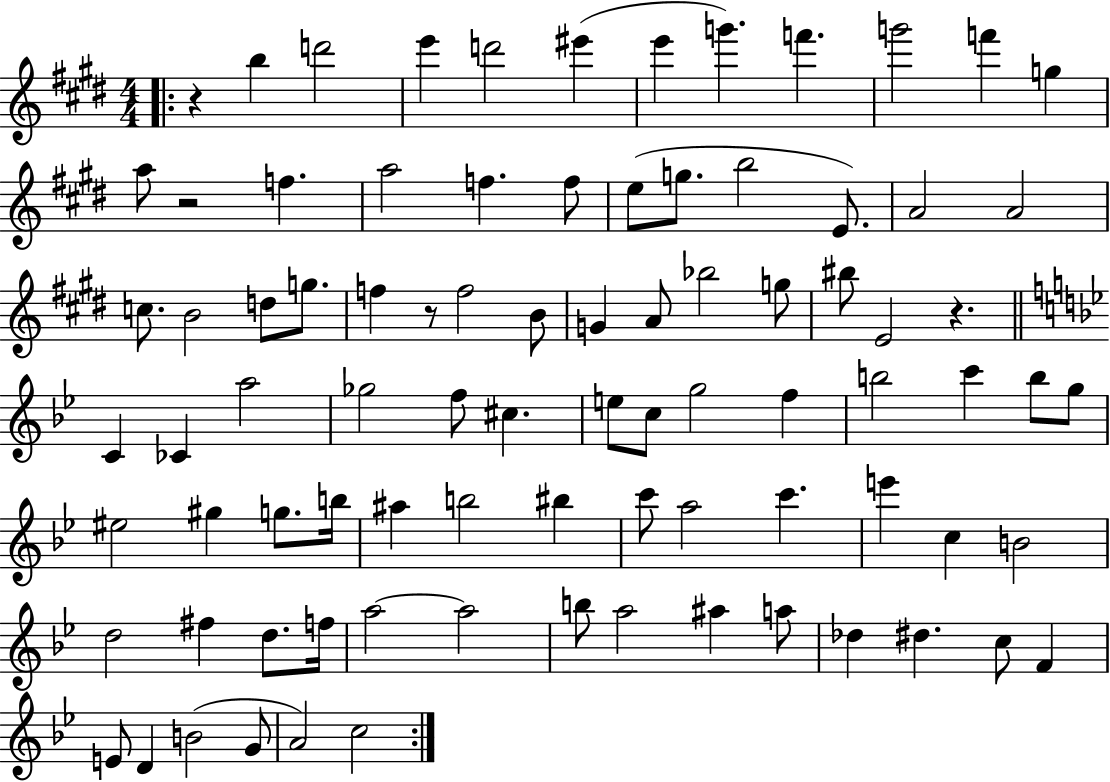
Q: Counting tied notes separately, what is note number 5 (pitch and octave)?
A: E#6